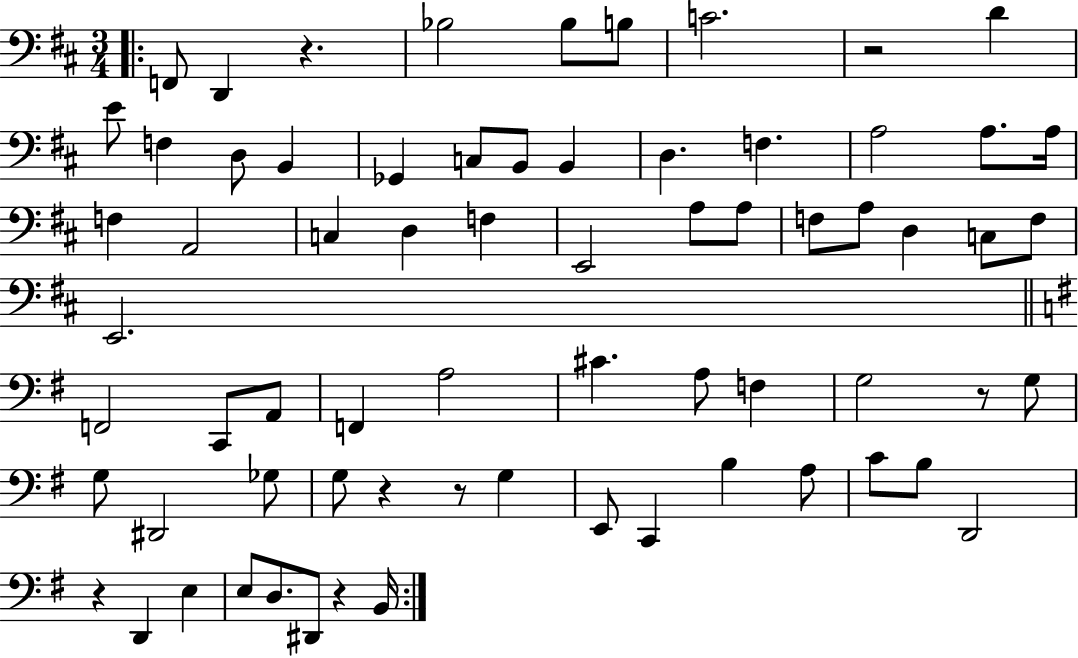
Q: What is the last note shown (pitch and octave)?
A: B2